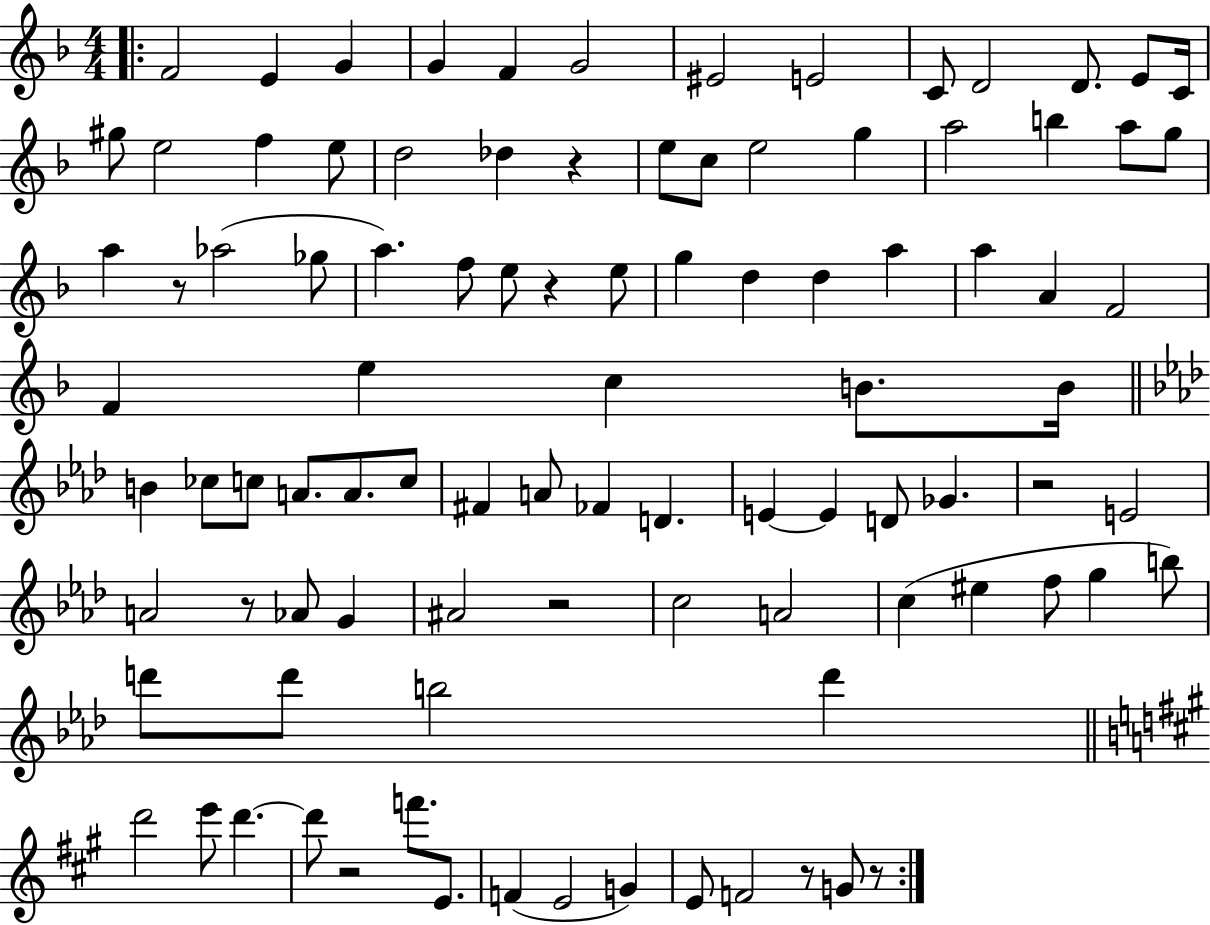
X:1
T:
M:4/4
L:1/8
K:F
|: F4 E2 G2 | G2 F2 G4 | ^E4 =E4 | C D4 D3/2 E C/2 |
^g e4 f2 e | d4 _d2 z2 | e c e4 g2 | a4 =b2 a g |
a2 z (_a4 _g | a3) f e z2 e | g2 d2 d2 a2 | a2 A2 F4 |
F2 e2 c2 =B3/2 =B/2 ||
K:Ab
=B2 _c =c =A3/2 =A3/2 =c | ^F2 =A _F2 =D3 | =E2- =E2 =D _G3 | z4 =E4 |
=A4 z _A G2 | ^A4 z4 | c4 =A4 | (c2 ^e2 f g2 =b) |
=d' =d' =b4 =d'2 ||
K:A
d'4 e' d'3- | d' z4 =f'3/2 E3/2 | (=F2 E4 =G2) | E =F4 z =G z :|